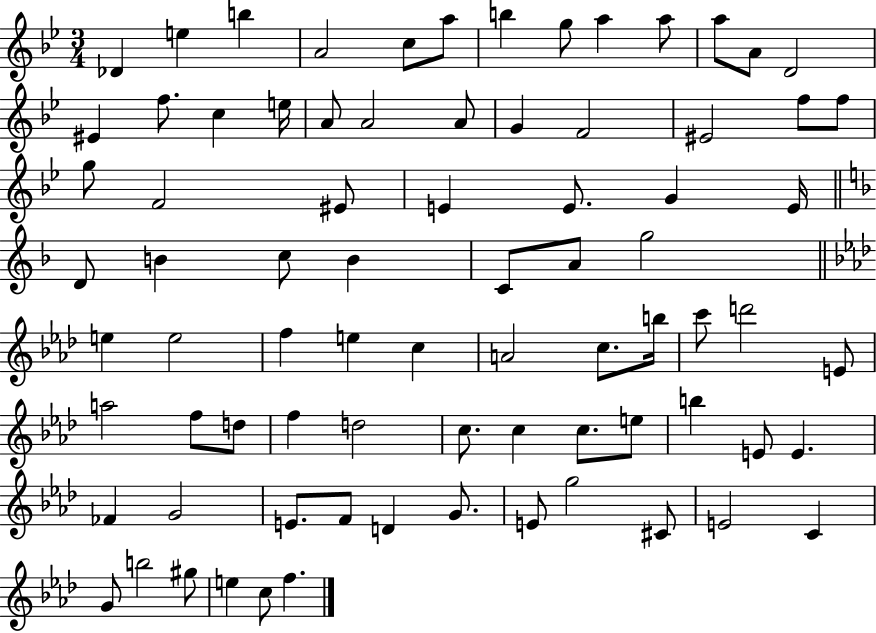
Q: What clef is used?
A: treble